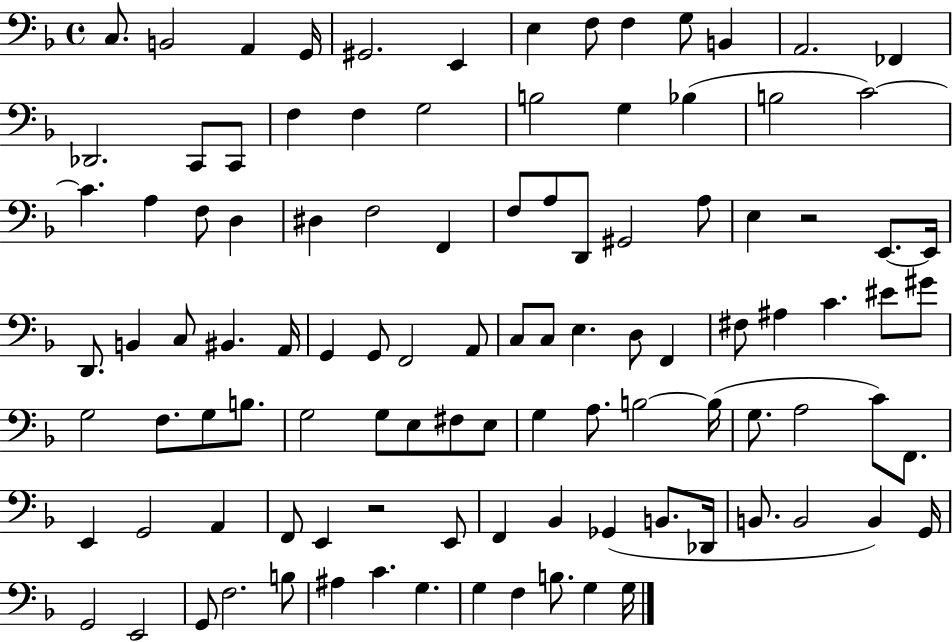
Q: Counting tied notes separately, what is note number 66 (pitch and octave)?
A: F#3